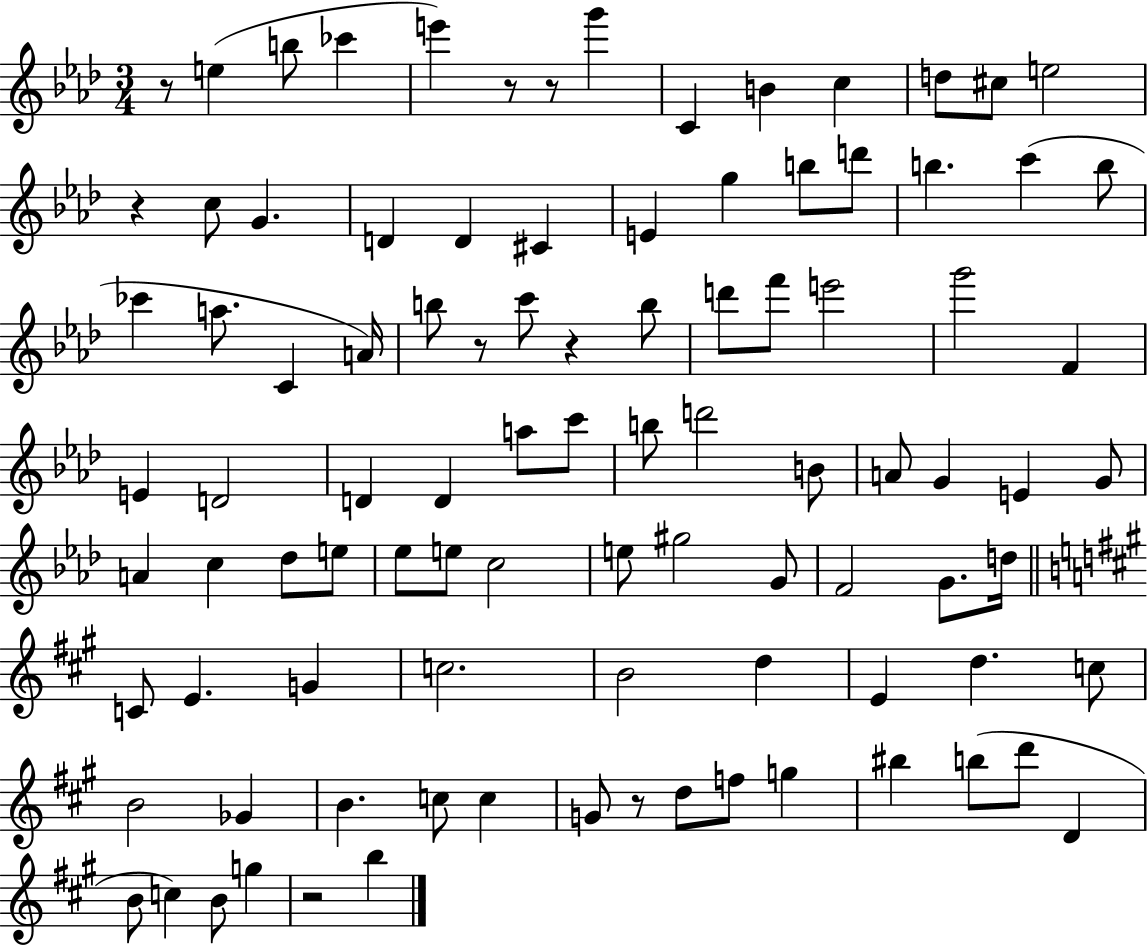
R/e E5/q B5/e Cb6/q E6/q R/e R/e G6/q C4/q B4/q C5/q D5/e C#5/e E5/h R/q C5/e G4/q. D4/q D4/q C#4/q E4/q G5/q B5/e D6/e B5/q. C6/q B5/e Cb6/q A5/e. C4/q A4/s B5/e R/e C6/e R/q B5/e D6/e F6/e E6/h G6/h F4/q E4/q D4/h D4/q D4/q A5/e C6/e B5/e D6/h B4/e A4/e G4/q E4/q G4/e A4/q C5/q Db5/e E5/e Eb5/e E5/e C5/h E5/e G#5/h G4/e F4/h G4/e. D5/s C4/e E4/q. G4/q C5/h. B4/h D5/q E4/q D5/q. C5/e B4/h Gb4/q B4/q. C5/e C5/q G4/e R/e D5/e F5/e G5/q B#5/q B5/e D6/e D4/q B4/e C5/q B4/e G5/q R/h B5/q